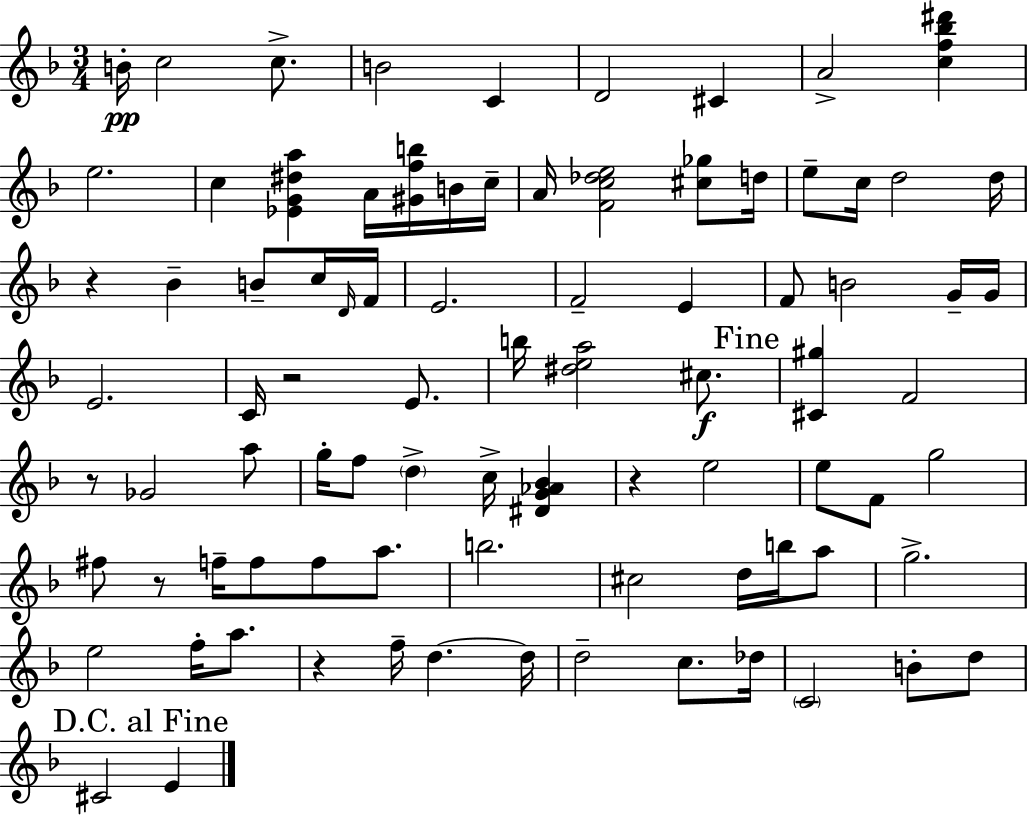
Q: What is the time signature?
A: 3/4